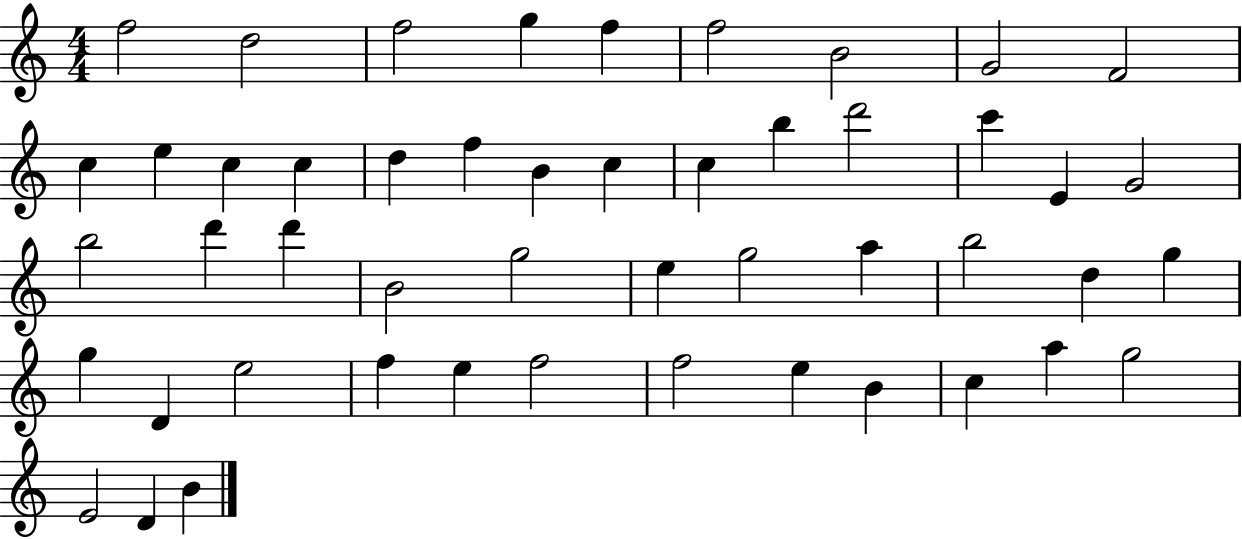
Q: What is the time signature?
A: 4/4